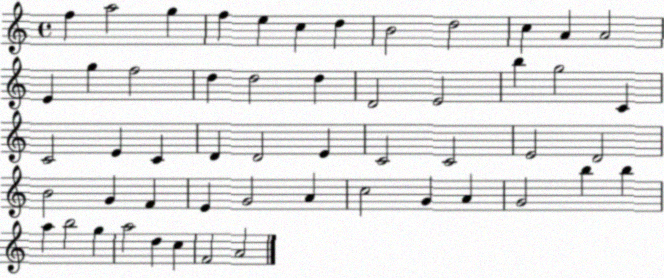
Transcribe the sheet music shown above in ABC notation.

X:1
T:
M:C
L:1/8
K:C
f2 a4 g2 | f2 e2 c2 d2 | B4 d4 | c2 A2 A4 |
E2 g2 f4 | d2 d4 d2 | D4 E4 | b2 g4 C2 |
C4 E2 C2 | D2 D4 E2 | C4 C4 | E4 D4 |
B4 G2 F2 | E2 G4 A2 | c4 G2 A2 | G4 b2 b2 |
a2 b4 g2 | a4 d2 c2 | F4 A4 |]